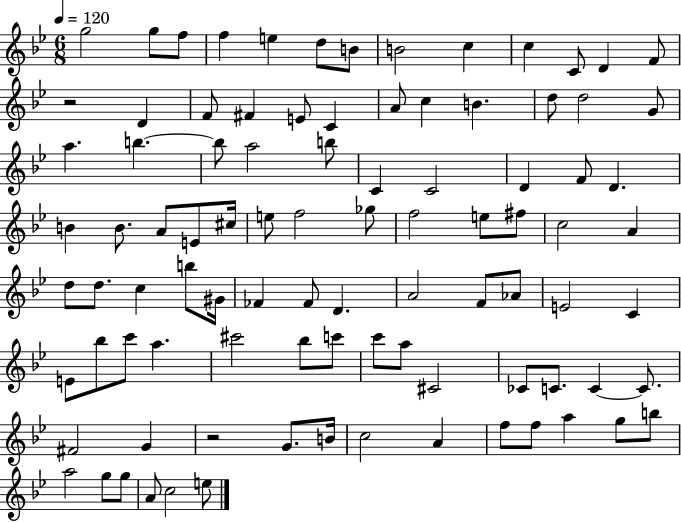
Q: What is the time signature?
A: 6/8